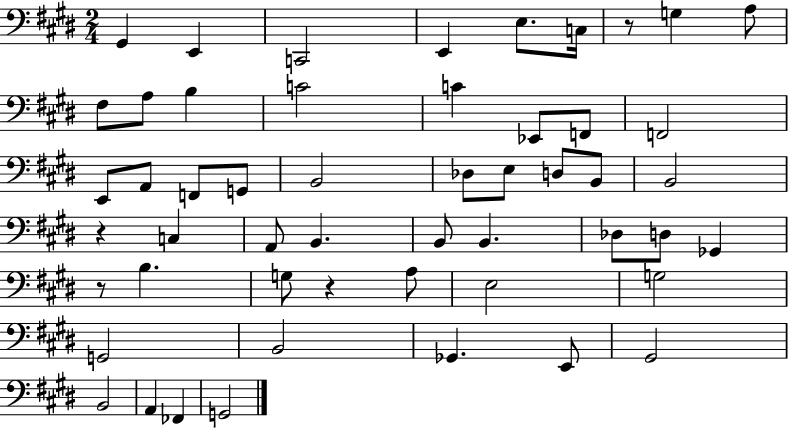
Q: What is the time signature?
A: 2/4